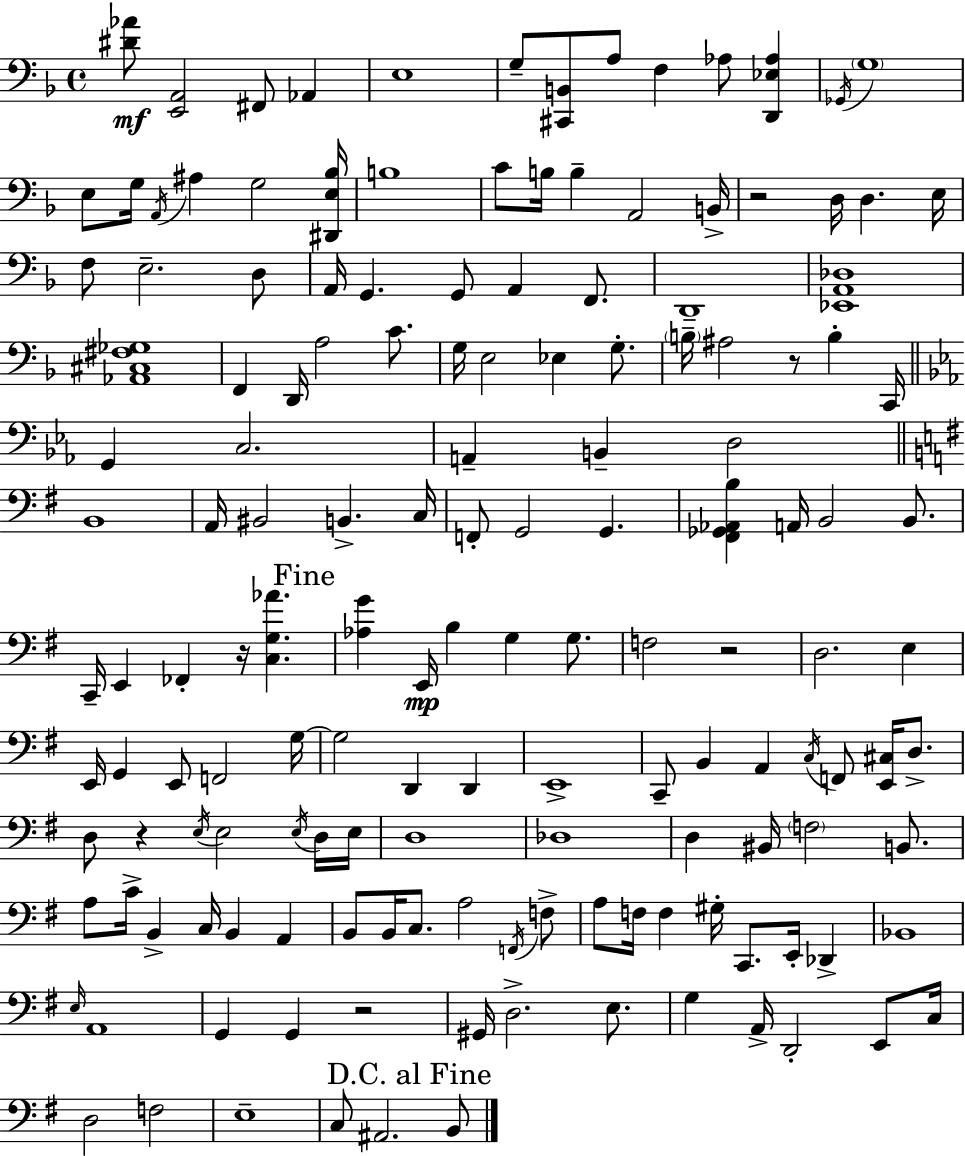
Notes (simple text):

[D#4,Ab4]/e [E2,A2]/h F#2/e Ab2/q E3/w G3/e [C#2,B2]/e A3/e F3/q Ab3/e [D2,Eb3,Ab3]/q {Gb2/s} G3/w E3/e G3/s {A2/s} A#3/q G3/h [D#2,E3,Bb3]/s B3/w C4/e B3/s B3/q A2/h B2/s R/h D3/s D3/q. E3/s F3/e E3/h. D3/e A2/s G2/q. G2/e A2/q F2/e. D2/w [Eb2,A2,Db3]/w [Ab2,C#3,F#3,Gb3]/w F2/q D2/s A3/h C4/e. G3/s E3/h Eb3/q G3/e. B3/s A#3/h R/e B3/q C2/s G2/q C3/h. A2/q B2/q D3/h B2/w A2/s B#2/h B2/q. C3/s F2/e G2/h G2/q. [F#2,Gb2,Ab2,B3]/q A2/s B2/h B2/e. C2/s E2/q Fb2/q R/s [C3,G3,Ab4]/q. [Ab3,G4]/q E2/s B3/q G3/q G3/e. F3/h R/h D3/h. E3/q E2/s G2/q E2/e F2/h G3/s G3/h D2/q D2/q E2/w C2/e B2/q A2/q {C3/s} F2/e [E2,C#3]/s D3/e. D3/e R/q {E3/s} E3/h {E3/s} D3/s E3/s D3/w Db3/w D3/q B#2/s F3/h B2/e. A3/e C4/s B2/q C3/s B2/q A2/q B2/e B2/s C3/e. A3/h {F2/s} F3/e A3/e F3/s F3/q G#3/s C2/e. E2/s Db2/q Bb2/w {E3/s} A2/w G2/q G2/q R/h G#2/s D3/h. E3/e. G3/q A2/s D2/h E2/e C3/s D3/h F3/h E3/w C3/e A#2/h. B2/e